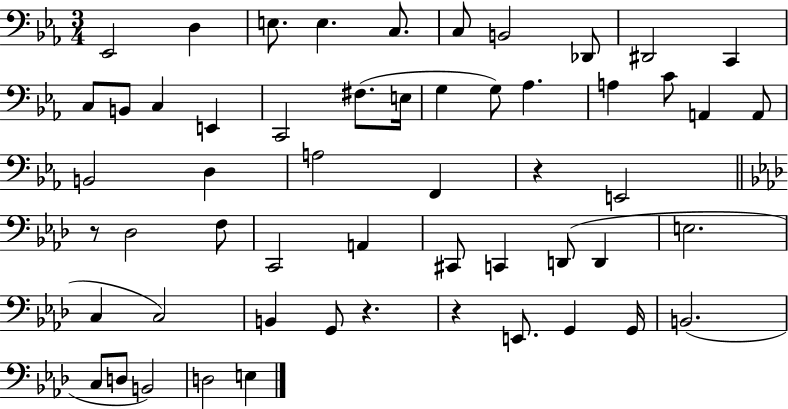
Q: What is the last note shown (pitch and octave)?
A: E3